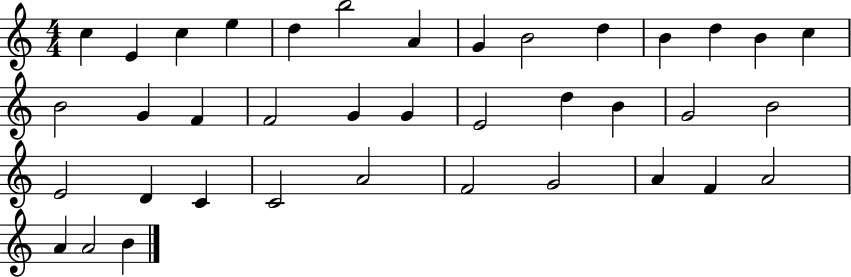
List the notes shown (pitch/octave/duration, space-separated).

C5/q E4/q C5/q E5/q D5/q B5/h A4/q G4/q B4/h D5/q B4/q D5/q B4/q C5/q B4/h G4/q F4/q F4/h G4/q G4/q E4/h D5/q B4/q G4/h B4/h E4/h D4/q C4/q C4/h A4/h F4/h G4/h A4/q F4/q A4/h A4/q A4/h B4/q